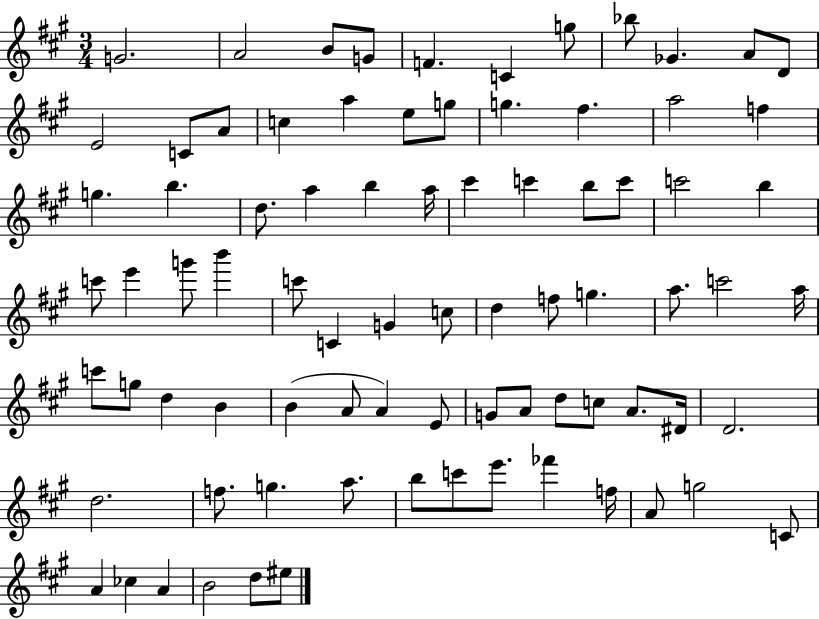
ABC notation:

X:1
T:
M:3/4
L:1/8
K:A
=G6 | A4 B =G | =F3 =C2 =g | _b _G3 A D |
E4 =C A | =c2 a2 e =g | =g3 f3 | a4 =f2 |
=g3 b3 | d3/2 a2 b2 a/2 | c'2 =c'2 b =c' | =c'4 b2 |
=c' e'2 =g' b'2 | =c' =C2 =G2 =c | d2 =f =g3 | a3/2 =c'4 a/2 |
=c' =g d2 B2 | (B2 A A2) E | =G A d =c A3/2 ^D/2 | D6 |
d6 | =f3/2 =g3 a3/2 | b =c' e'3/2 _f'2 =f/2 | A =g4 =C |
A2 _c2 A2 | B4 d ^e |]